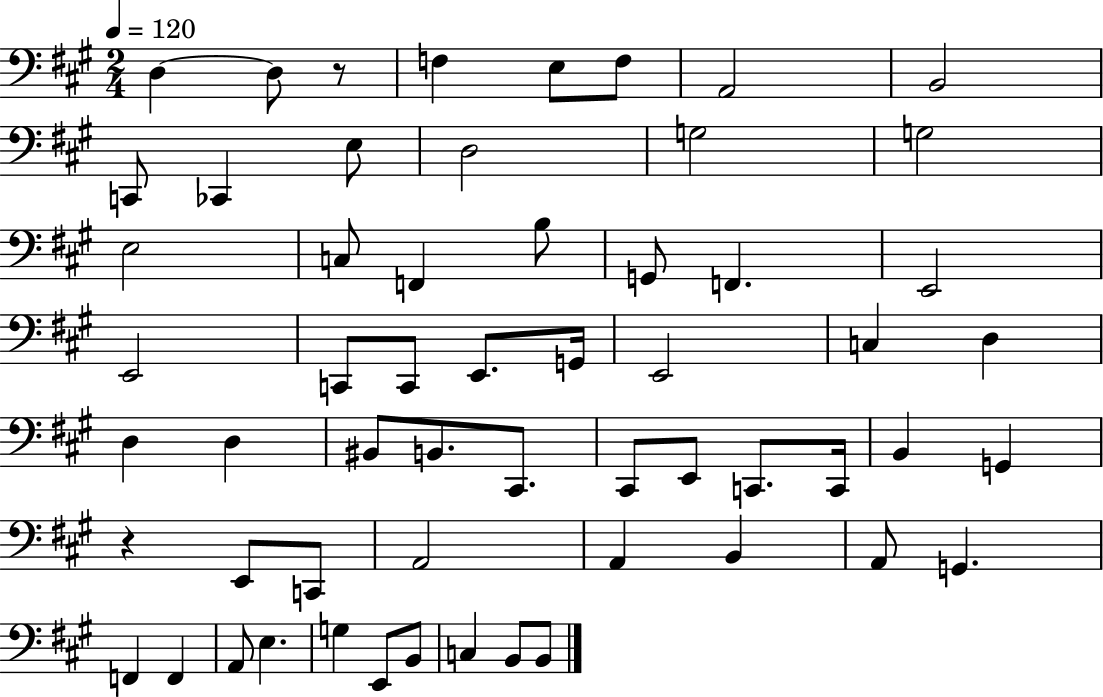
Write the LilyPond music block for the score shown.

{
  \clef bass
  \numericTimeSignature
  \time 2/4
  \key a \major
  \tempo 4 = 120
  d4~ d8 r8 | f4 e8 f8 | a,2 | b,2 | \break c,8 ces,4 e8 | d2 | g2 | g2 | \break e2 | c8 f,4 b8 | g,8 f,4. | e,2 | \break e,2 | c,8 c,8 e,8. g,16 | e,2 | c4 d4 | \break d4 d4 | bis,8 b,8. cis,8. | cis,8 e,8 c,8. c,16 | b,4 g,4 | \break r4 e,8 c,8 | a,2 | a,4 b,4 | a,8 g,4. | \break f,4 f,4 | a,8 e4. | g4 e,8 b,8 | c4 b,8 b,8 | \break \bar "|."
}